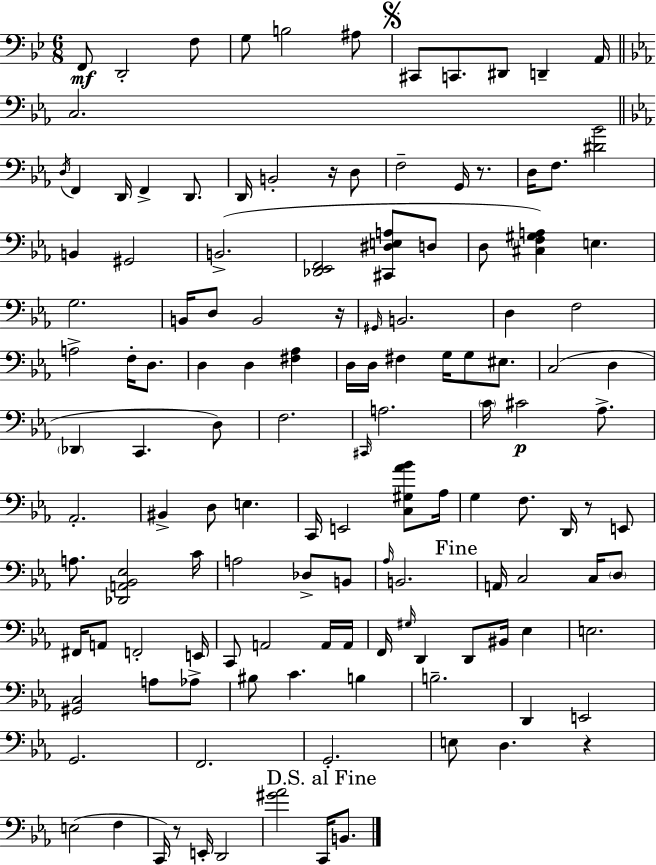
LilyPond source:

{
  \clef bass
  \numericTimeSignature
  \time 6/8
  \key bes \major
  f,8\mf d,2-. f8 | g8 b2 ais8 | \mark \markup { \musicglyph "scripts.segno" } cis,8 c,8. dis,8 d,4-- a,16 | \bar "||" \break \key c \minor c2. | \bar "||" \break \key ees \major \acciaccatura { d16 } f,4 d,16 f,4-> d,8. | d,16 b,2-. r16 d8 | f2-- g,16 r8. | d16 f8. <dis' bes'>2 | \break b,4 gis,2 | b,2.->( | <des, ees, f,>2 <cis, dis e a>8 d8 | d8 <cis f gis a>4) e4. | \break g2. | b,16 d8 b,2 r16 | \grace { gis,16 } b,2. | d4 f2 | \break a2-> f16-. d8. | d4 d4 <fis aes>4 | d16 d16 fis4 g16 g8 eis8. | c2( d4 | \break \parenthesize des,4 c,4. d8) | f2. | \grace { cis,16 } a2. | \parenthesize c'16 cis'2\p aes8.-> | \break aes,2.-. | bis,4-> d8 e4. | c,16 e,2 <c gis aes' bes'>8 aes16 | g4 f8. d,16 r8 e,8 | \break a8. <des, a, bes, ees>2 c'16 | a2 des8-> b,8 | \grace { aes16 } b,2. | \once \override Score.RehearsalMark.break-visibility = #begin-of-line-invisible \once \override Score.RehearsalMark.self-alignment-X = #RIGHT \mark "Fine" a,16 c2 c16 \parenthesize d8 | \break fis,16 a,8 f,2-. e,16 | c,8 a,2 a,16 a,16 | f,16 \grace { gis16 } d,4 d,8 bis,16 ees4 | e2. | \break <gis, c>2 a8 aes8-> | bis8 c'4. b4 | b2.-- | d,4 e,2 | \break g,2. | f,2. | g,2.-. | e8 d4. r4 | \break e2( f4 | c,16) r8 e,16-. d,2 | <gis' aes'>2 c,16 b,8. | \once \override Score.RehearsalMark.break-visibility = #begin-of-line-invisible \once \override Score.RehearsalMark.self-alignment-X = #RIGHT \mark "D.S. al Fine" \bar "|."
}